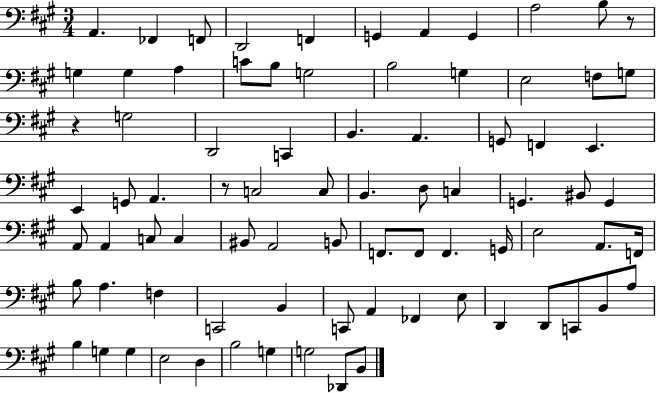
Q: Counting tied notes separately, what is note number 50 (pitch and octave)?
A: F2